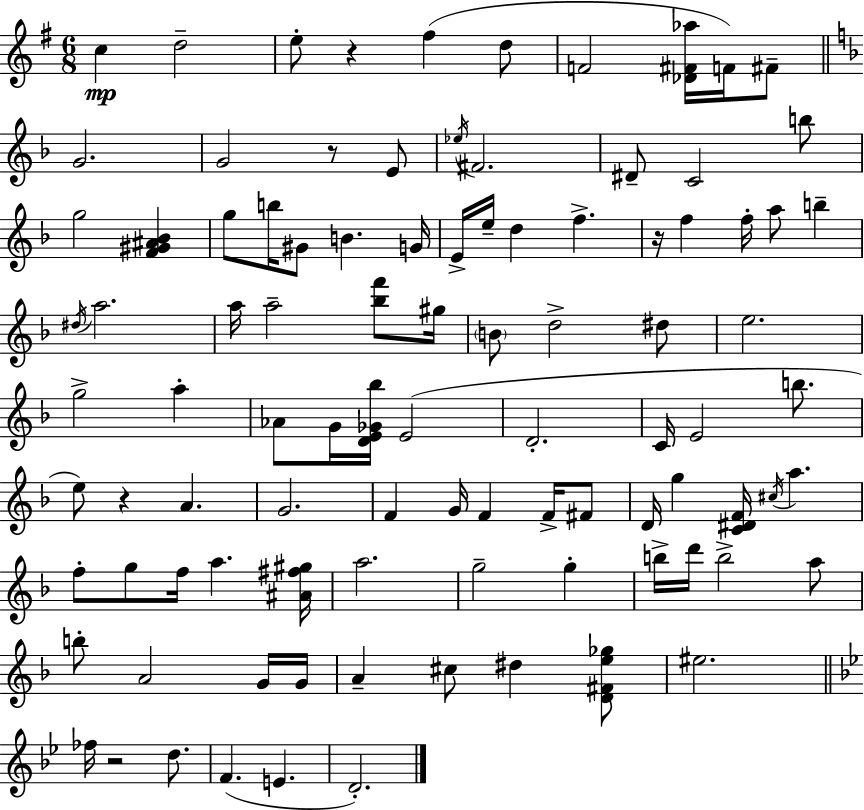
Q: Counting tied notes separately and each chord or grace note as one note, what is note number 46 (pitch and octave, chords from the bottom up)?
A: G4